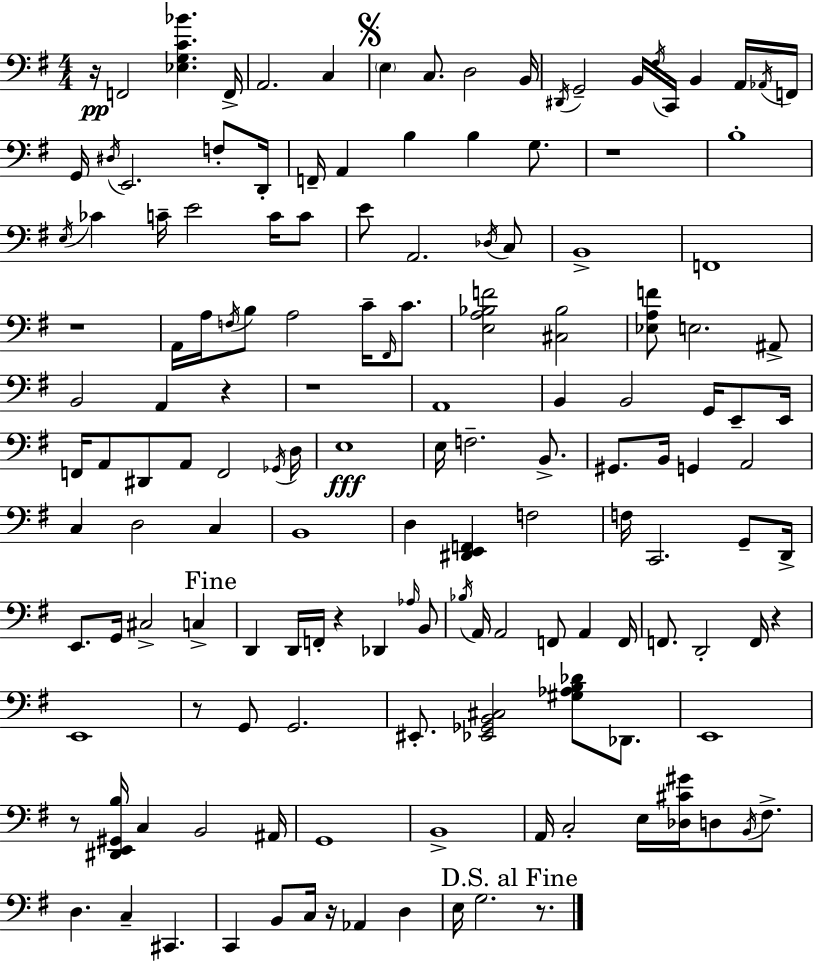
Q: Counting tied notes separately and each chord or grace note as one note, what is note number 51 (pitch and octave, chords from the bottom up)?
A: [C#3,Bb3]